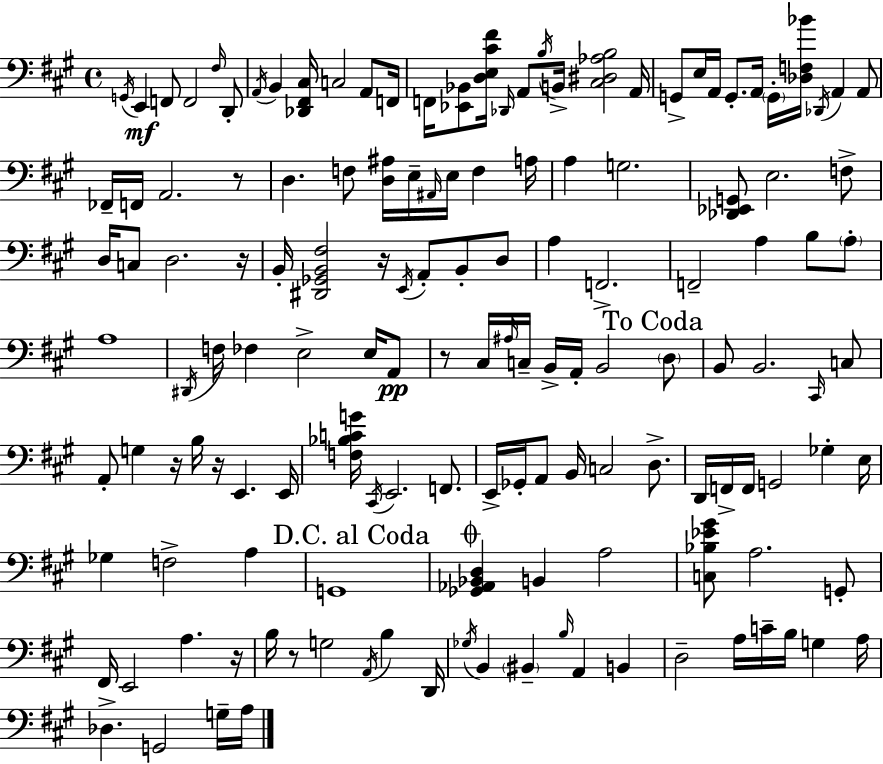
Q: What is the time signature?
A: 4/4